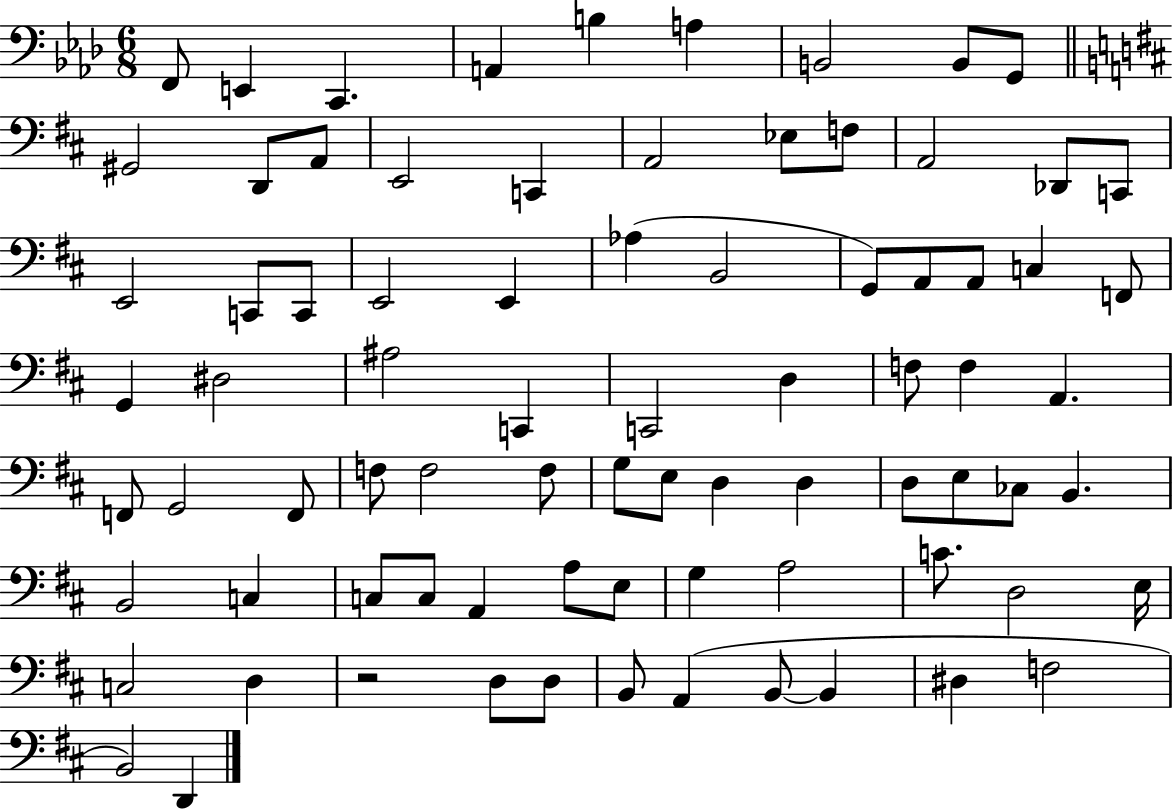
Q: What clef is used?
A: bass